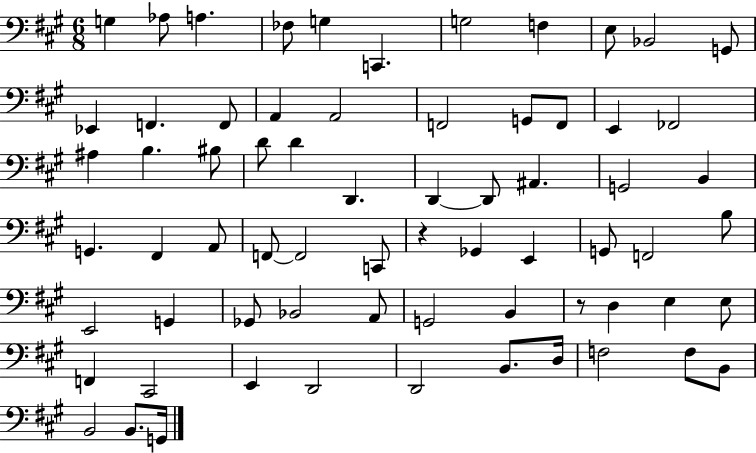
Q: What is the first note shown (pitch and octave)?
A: G3